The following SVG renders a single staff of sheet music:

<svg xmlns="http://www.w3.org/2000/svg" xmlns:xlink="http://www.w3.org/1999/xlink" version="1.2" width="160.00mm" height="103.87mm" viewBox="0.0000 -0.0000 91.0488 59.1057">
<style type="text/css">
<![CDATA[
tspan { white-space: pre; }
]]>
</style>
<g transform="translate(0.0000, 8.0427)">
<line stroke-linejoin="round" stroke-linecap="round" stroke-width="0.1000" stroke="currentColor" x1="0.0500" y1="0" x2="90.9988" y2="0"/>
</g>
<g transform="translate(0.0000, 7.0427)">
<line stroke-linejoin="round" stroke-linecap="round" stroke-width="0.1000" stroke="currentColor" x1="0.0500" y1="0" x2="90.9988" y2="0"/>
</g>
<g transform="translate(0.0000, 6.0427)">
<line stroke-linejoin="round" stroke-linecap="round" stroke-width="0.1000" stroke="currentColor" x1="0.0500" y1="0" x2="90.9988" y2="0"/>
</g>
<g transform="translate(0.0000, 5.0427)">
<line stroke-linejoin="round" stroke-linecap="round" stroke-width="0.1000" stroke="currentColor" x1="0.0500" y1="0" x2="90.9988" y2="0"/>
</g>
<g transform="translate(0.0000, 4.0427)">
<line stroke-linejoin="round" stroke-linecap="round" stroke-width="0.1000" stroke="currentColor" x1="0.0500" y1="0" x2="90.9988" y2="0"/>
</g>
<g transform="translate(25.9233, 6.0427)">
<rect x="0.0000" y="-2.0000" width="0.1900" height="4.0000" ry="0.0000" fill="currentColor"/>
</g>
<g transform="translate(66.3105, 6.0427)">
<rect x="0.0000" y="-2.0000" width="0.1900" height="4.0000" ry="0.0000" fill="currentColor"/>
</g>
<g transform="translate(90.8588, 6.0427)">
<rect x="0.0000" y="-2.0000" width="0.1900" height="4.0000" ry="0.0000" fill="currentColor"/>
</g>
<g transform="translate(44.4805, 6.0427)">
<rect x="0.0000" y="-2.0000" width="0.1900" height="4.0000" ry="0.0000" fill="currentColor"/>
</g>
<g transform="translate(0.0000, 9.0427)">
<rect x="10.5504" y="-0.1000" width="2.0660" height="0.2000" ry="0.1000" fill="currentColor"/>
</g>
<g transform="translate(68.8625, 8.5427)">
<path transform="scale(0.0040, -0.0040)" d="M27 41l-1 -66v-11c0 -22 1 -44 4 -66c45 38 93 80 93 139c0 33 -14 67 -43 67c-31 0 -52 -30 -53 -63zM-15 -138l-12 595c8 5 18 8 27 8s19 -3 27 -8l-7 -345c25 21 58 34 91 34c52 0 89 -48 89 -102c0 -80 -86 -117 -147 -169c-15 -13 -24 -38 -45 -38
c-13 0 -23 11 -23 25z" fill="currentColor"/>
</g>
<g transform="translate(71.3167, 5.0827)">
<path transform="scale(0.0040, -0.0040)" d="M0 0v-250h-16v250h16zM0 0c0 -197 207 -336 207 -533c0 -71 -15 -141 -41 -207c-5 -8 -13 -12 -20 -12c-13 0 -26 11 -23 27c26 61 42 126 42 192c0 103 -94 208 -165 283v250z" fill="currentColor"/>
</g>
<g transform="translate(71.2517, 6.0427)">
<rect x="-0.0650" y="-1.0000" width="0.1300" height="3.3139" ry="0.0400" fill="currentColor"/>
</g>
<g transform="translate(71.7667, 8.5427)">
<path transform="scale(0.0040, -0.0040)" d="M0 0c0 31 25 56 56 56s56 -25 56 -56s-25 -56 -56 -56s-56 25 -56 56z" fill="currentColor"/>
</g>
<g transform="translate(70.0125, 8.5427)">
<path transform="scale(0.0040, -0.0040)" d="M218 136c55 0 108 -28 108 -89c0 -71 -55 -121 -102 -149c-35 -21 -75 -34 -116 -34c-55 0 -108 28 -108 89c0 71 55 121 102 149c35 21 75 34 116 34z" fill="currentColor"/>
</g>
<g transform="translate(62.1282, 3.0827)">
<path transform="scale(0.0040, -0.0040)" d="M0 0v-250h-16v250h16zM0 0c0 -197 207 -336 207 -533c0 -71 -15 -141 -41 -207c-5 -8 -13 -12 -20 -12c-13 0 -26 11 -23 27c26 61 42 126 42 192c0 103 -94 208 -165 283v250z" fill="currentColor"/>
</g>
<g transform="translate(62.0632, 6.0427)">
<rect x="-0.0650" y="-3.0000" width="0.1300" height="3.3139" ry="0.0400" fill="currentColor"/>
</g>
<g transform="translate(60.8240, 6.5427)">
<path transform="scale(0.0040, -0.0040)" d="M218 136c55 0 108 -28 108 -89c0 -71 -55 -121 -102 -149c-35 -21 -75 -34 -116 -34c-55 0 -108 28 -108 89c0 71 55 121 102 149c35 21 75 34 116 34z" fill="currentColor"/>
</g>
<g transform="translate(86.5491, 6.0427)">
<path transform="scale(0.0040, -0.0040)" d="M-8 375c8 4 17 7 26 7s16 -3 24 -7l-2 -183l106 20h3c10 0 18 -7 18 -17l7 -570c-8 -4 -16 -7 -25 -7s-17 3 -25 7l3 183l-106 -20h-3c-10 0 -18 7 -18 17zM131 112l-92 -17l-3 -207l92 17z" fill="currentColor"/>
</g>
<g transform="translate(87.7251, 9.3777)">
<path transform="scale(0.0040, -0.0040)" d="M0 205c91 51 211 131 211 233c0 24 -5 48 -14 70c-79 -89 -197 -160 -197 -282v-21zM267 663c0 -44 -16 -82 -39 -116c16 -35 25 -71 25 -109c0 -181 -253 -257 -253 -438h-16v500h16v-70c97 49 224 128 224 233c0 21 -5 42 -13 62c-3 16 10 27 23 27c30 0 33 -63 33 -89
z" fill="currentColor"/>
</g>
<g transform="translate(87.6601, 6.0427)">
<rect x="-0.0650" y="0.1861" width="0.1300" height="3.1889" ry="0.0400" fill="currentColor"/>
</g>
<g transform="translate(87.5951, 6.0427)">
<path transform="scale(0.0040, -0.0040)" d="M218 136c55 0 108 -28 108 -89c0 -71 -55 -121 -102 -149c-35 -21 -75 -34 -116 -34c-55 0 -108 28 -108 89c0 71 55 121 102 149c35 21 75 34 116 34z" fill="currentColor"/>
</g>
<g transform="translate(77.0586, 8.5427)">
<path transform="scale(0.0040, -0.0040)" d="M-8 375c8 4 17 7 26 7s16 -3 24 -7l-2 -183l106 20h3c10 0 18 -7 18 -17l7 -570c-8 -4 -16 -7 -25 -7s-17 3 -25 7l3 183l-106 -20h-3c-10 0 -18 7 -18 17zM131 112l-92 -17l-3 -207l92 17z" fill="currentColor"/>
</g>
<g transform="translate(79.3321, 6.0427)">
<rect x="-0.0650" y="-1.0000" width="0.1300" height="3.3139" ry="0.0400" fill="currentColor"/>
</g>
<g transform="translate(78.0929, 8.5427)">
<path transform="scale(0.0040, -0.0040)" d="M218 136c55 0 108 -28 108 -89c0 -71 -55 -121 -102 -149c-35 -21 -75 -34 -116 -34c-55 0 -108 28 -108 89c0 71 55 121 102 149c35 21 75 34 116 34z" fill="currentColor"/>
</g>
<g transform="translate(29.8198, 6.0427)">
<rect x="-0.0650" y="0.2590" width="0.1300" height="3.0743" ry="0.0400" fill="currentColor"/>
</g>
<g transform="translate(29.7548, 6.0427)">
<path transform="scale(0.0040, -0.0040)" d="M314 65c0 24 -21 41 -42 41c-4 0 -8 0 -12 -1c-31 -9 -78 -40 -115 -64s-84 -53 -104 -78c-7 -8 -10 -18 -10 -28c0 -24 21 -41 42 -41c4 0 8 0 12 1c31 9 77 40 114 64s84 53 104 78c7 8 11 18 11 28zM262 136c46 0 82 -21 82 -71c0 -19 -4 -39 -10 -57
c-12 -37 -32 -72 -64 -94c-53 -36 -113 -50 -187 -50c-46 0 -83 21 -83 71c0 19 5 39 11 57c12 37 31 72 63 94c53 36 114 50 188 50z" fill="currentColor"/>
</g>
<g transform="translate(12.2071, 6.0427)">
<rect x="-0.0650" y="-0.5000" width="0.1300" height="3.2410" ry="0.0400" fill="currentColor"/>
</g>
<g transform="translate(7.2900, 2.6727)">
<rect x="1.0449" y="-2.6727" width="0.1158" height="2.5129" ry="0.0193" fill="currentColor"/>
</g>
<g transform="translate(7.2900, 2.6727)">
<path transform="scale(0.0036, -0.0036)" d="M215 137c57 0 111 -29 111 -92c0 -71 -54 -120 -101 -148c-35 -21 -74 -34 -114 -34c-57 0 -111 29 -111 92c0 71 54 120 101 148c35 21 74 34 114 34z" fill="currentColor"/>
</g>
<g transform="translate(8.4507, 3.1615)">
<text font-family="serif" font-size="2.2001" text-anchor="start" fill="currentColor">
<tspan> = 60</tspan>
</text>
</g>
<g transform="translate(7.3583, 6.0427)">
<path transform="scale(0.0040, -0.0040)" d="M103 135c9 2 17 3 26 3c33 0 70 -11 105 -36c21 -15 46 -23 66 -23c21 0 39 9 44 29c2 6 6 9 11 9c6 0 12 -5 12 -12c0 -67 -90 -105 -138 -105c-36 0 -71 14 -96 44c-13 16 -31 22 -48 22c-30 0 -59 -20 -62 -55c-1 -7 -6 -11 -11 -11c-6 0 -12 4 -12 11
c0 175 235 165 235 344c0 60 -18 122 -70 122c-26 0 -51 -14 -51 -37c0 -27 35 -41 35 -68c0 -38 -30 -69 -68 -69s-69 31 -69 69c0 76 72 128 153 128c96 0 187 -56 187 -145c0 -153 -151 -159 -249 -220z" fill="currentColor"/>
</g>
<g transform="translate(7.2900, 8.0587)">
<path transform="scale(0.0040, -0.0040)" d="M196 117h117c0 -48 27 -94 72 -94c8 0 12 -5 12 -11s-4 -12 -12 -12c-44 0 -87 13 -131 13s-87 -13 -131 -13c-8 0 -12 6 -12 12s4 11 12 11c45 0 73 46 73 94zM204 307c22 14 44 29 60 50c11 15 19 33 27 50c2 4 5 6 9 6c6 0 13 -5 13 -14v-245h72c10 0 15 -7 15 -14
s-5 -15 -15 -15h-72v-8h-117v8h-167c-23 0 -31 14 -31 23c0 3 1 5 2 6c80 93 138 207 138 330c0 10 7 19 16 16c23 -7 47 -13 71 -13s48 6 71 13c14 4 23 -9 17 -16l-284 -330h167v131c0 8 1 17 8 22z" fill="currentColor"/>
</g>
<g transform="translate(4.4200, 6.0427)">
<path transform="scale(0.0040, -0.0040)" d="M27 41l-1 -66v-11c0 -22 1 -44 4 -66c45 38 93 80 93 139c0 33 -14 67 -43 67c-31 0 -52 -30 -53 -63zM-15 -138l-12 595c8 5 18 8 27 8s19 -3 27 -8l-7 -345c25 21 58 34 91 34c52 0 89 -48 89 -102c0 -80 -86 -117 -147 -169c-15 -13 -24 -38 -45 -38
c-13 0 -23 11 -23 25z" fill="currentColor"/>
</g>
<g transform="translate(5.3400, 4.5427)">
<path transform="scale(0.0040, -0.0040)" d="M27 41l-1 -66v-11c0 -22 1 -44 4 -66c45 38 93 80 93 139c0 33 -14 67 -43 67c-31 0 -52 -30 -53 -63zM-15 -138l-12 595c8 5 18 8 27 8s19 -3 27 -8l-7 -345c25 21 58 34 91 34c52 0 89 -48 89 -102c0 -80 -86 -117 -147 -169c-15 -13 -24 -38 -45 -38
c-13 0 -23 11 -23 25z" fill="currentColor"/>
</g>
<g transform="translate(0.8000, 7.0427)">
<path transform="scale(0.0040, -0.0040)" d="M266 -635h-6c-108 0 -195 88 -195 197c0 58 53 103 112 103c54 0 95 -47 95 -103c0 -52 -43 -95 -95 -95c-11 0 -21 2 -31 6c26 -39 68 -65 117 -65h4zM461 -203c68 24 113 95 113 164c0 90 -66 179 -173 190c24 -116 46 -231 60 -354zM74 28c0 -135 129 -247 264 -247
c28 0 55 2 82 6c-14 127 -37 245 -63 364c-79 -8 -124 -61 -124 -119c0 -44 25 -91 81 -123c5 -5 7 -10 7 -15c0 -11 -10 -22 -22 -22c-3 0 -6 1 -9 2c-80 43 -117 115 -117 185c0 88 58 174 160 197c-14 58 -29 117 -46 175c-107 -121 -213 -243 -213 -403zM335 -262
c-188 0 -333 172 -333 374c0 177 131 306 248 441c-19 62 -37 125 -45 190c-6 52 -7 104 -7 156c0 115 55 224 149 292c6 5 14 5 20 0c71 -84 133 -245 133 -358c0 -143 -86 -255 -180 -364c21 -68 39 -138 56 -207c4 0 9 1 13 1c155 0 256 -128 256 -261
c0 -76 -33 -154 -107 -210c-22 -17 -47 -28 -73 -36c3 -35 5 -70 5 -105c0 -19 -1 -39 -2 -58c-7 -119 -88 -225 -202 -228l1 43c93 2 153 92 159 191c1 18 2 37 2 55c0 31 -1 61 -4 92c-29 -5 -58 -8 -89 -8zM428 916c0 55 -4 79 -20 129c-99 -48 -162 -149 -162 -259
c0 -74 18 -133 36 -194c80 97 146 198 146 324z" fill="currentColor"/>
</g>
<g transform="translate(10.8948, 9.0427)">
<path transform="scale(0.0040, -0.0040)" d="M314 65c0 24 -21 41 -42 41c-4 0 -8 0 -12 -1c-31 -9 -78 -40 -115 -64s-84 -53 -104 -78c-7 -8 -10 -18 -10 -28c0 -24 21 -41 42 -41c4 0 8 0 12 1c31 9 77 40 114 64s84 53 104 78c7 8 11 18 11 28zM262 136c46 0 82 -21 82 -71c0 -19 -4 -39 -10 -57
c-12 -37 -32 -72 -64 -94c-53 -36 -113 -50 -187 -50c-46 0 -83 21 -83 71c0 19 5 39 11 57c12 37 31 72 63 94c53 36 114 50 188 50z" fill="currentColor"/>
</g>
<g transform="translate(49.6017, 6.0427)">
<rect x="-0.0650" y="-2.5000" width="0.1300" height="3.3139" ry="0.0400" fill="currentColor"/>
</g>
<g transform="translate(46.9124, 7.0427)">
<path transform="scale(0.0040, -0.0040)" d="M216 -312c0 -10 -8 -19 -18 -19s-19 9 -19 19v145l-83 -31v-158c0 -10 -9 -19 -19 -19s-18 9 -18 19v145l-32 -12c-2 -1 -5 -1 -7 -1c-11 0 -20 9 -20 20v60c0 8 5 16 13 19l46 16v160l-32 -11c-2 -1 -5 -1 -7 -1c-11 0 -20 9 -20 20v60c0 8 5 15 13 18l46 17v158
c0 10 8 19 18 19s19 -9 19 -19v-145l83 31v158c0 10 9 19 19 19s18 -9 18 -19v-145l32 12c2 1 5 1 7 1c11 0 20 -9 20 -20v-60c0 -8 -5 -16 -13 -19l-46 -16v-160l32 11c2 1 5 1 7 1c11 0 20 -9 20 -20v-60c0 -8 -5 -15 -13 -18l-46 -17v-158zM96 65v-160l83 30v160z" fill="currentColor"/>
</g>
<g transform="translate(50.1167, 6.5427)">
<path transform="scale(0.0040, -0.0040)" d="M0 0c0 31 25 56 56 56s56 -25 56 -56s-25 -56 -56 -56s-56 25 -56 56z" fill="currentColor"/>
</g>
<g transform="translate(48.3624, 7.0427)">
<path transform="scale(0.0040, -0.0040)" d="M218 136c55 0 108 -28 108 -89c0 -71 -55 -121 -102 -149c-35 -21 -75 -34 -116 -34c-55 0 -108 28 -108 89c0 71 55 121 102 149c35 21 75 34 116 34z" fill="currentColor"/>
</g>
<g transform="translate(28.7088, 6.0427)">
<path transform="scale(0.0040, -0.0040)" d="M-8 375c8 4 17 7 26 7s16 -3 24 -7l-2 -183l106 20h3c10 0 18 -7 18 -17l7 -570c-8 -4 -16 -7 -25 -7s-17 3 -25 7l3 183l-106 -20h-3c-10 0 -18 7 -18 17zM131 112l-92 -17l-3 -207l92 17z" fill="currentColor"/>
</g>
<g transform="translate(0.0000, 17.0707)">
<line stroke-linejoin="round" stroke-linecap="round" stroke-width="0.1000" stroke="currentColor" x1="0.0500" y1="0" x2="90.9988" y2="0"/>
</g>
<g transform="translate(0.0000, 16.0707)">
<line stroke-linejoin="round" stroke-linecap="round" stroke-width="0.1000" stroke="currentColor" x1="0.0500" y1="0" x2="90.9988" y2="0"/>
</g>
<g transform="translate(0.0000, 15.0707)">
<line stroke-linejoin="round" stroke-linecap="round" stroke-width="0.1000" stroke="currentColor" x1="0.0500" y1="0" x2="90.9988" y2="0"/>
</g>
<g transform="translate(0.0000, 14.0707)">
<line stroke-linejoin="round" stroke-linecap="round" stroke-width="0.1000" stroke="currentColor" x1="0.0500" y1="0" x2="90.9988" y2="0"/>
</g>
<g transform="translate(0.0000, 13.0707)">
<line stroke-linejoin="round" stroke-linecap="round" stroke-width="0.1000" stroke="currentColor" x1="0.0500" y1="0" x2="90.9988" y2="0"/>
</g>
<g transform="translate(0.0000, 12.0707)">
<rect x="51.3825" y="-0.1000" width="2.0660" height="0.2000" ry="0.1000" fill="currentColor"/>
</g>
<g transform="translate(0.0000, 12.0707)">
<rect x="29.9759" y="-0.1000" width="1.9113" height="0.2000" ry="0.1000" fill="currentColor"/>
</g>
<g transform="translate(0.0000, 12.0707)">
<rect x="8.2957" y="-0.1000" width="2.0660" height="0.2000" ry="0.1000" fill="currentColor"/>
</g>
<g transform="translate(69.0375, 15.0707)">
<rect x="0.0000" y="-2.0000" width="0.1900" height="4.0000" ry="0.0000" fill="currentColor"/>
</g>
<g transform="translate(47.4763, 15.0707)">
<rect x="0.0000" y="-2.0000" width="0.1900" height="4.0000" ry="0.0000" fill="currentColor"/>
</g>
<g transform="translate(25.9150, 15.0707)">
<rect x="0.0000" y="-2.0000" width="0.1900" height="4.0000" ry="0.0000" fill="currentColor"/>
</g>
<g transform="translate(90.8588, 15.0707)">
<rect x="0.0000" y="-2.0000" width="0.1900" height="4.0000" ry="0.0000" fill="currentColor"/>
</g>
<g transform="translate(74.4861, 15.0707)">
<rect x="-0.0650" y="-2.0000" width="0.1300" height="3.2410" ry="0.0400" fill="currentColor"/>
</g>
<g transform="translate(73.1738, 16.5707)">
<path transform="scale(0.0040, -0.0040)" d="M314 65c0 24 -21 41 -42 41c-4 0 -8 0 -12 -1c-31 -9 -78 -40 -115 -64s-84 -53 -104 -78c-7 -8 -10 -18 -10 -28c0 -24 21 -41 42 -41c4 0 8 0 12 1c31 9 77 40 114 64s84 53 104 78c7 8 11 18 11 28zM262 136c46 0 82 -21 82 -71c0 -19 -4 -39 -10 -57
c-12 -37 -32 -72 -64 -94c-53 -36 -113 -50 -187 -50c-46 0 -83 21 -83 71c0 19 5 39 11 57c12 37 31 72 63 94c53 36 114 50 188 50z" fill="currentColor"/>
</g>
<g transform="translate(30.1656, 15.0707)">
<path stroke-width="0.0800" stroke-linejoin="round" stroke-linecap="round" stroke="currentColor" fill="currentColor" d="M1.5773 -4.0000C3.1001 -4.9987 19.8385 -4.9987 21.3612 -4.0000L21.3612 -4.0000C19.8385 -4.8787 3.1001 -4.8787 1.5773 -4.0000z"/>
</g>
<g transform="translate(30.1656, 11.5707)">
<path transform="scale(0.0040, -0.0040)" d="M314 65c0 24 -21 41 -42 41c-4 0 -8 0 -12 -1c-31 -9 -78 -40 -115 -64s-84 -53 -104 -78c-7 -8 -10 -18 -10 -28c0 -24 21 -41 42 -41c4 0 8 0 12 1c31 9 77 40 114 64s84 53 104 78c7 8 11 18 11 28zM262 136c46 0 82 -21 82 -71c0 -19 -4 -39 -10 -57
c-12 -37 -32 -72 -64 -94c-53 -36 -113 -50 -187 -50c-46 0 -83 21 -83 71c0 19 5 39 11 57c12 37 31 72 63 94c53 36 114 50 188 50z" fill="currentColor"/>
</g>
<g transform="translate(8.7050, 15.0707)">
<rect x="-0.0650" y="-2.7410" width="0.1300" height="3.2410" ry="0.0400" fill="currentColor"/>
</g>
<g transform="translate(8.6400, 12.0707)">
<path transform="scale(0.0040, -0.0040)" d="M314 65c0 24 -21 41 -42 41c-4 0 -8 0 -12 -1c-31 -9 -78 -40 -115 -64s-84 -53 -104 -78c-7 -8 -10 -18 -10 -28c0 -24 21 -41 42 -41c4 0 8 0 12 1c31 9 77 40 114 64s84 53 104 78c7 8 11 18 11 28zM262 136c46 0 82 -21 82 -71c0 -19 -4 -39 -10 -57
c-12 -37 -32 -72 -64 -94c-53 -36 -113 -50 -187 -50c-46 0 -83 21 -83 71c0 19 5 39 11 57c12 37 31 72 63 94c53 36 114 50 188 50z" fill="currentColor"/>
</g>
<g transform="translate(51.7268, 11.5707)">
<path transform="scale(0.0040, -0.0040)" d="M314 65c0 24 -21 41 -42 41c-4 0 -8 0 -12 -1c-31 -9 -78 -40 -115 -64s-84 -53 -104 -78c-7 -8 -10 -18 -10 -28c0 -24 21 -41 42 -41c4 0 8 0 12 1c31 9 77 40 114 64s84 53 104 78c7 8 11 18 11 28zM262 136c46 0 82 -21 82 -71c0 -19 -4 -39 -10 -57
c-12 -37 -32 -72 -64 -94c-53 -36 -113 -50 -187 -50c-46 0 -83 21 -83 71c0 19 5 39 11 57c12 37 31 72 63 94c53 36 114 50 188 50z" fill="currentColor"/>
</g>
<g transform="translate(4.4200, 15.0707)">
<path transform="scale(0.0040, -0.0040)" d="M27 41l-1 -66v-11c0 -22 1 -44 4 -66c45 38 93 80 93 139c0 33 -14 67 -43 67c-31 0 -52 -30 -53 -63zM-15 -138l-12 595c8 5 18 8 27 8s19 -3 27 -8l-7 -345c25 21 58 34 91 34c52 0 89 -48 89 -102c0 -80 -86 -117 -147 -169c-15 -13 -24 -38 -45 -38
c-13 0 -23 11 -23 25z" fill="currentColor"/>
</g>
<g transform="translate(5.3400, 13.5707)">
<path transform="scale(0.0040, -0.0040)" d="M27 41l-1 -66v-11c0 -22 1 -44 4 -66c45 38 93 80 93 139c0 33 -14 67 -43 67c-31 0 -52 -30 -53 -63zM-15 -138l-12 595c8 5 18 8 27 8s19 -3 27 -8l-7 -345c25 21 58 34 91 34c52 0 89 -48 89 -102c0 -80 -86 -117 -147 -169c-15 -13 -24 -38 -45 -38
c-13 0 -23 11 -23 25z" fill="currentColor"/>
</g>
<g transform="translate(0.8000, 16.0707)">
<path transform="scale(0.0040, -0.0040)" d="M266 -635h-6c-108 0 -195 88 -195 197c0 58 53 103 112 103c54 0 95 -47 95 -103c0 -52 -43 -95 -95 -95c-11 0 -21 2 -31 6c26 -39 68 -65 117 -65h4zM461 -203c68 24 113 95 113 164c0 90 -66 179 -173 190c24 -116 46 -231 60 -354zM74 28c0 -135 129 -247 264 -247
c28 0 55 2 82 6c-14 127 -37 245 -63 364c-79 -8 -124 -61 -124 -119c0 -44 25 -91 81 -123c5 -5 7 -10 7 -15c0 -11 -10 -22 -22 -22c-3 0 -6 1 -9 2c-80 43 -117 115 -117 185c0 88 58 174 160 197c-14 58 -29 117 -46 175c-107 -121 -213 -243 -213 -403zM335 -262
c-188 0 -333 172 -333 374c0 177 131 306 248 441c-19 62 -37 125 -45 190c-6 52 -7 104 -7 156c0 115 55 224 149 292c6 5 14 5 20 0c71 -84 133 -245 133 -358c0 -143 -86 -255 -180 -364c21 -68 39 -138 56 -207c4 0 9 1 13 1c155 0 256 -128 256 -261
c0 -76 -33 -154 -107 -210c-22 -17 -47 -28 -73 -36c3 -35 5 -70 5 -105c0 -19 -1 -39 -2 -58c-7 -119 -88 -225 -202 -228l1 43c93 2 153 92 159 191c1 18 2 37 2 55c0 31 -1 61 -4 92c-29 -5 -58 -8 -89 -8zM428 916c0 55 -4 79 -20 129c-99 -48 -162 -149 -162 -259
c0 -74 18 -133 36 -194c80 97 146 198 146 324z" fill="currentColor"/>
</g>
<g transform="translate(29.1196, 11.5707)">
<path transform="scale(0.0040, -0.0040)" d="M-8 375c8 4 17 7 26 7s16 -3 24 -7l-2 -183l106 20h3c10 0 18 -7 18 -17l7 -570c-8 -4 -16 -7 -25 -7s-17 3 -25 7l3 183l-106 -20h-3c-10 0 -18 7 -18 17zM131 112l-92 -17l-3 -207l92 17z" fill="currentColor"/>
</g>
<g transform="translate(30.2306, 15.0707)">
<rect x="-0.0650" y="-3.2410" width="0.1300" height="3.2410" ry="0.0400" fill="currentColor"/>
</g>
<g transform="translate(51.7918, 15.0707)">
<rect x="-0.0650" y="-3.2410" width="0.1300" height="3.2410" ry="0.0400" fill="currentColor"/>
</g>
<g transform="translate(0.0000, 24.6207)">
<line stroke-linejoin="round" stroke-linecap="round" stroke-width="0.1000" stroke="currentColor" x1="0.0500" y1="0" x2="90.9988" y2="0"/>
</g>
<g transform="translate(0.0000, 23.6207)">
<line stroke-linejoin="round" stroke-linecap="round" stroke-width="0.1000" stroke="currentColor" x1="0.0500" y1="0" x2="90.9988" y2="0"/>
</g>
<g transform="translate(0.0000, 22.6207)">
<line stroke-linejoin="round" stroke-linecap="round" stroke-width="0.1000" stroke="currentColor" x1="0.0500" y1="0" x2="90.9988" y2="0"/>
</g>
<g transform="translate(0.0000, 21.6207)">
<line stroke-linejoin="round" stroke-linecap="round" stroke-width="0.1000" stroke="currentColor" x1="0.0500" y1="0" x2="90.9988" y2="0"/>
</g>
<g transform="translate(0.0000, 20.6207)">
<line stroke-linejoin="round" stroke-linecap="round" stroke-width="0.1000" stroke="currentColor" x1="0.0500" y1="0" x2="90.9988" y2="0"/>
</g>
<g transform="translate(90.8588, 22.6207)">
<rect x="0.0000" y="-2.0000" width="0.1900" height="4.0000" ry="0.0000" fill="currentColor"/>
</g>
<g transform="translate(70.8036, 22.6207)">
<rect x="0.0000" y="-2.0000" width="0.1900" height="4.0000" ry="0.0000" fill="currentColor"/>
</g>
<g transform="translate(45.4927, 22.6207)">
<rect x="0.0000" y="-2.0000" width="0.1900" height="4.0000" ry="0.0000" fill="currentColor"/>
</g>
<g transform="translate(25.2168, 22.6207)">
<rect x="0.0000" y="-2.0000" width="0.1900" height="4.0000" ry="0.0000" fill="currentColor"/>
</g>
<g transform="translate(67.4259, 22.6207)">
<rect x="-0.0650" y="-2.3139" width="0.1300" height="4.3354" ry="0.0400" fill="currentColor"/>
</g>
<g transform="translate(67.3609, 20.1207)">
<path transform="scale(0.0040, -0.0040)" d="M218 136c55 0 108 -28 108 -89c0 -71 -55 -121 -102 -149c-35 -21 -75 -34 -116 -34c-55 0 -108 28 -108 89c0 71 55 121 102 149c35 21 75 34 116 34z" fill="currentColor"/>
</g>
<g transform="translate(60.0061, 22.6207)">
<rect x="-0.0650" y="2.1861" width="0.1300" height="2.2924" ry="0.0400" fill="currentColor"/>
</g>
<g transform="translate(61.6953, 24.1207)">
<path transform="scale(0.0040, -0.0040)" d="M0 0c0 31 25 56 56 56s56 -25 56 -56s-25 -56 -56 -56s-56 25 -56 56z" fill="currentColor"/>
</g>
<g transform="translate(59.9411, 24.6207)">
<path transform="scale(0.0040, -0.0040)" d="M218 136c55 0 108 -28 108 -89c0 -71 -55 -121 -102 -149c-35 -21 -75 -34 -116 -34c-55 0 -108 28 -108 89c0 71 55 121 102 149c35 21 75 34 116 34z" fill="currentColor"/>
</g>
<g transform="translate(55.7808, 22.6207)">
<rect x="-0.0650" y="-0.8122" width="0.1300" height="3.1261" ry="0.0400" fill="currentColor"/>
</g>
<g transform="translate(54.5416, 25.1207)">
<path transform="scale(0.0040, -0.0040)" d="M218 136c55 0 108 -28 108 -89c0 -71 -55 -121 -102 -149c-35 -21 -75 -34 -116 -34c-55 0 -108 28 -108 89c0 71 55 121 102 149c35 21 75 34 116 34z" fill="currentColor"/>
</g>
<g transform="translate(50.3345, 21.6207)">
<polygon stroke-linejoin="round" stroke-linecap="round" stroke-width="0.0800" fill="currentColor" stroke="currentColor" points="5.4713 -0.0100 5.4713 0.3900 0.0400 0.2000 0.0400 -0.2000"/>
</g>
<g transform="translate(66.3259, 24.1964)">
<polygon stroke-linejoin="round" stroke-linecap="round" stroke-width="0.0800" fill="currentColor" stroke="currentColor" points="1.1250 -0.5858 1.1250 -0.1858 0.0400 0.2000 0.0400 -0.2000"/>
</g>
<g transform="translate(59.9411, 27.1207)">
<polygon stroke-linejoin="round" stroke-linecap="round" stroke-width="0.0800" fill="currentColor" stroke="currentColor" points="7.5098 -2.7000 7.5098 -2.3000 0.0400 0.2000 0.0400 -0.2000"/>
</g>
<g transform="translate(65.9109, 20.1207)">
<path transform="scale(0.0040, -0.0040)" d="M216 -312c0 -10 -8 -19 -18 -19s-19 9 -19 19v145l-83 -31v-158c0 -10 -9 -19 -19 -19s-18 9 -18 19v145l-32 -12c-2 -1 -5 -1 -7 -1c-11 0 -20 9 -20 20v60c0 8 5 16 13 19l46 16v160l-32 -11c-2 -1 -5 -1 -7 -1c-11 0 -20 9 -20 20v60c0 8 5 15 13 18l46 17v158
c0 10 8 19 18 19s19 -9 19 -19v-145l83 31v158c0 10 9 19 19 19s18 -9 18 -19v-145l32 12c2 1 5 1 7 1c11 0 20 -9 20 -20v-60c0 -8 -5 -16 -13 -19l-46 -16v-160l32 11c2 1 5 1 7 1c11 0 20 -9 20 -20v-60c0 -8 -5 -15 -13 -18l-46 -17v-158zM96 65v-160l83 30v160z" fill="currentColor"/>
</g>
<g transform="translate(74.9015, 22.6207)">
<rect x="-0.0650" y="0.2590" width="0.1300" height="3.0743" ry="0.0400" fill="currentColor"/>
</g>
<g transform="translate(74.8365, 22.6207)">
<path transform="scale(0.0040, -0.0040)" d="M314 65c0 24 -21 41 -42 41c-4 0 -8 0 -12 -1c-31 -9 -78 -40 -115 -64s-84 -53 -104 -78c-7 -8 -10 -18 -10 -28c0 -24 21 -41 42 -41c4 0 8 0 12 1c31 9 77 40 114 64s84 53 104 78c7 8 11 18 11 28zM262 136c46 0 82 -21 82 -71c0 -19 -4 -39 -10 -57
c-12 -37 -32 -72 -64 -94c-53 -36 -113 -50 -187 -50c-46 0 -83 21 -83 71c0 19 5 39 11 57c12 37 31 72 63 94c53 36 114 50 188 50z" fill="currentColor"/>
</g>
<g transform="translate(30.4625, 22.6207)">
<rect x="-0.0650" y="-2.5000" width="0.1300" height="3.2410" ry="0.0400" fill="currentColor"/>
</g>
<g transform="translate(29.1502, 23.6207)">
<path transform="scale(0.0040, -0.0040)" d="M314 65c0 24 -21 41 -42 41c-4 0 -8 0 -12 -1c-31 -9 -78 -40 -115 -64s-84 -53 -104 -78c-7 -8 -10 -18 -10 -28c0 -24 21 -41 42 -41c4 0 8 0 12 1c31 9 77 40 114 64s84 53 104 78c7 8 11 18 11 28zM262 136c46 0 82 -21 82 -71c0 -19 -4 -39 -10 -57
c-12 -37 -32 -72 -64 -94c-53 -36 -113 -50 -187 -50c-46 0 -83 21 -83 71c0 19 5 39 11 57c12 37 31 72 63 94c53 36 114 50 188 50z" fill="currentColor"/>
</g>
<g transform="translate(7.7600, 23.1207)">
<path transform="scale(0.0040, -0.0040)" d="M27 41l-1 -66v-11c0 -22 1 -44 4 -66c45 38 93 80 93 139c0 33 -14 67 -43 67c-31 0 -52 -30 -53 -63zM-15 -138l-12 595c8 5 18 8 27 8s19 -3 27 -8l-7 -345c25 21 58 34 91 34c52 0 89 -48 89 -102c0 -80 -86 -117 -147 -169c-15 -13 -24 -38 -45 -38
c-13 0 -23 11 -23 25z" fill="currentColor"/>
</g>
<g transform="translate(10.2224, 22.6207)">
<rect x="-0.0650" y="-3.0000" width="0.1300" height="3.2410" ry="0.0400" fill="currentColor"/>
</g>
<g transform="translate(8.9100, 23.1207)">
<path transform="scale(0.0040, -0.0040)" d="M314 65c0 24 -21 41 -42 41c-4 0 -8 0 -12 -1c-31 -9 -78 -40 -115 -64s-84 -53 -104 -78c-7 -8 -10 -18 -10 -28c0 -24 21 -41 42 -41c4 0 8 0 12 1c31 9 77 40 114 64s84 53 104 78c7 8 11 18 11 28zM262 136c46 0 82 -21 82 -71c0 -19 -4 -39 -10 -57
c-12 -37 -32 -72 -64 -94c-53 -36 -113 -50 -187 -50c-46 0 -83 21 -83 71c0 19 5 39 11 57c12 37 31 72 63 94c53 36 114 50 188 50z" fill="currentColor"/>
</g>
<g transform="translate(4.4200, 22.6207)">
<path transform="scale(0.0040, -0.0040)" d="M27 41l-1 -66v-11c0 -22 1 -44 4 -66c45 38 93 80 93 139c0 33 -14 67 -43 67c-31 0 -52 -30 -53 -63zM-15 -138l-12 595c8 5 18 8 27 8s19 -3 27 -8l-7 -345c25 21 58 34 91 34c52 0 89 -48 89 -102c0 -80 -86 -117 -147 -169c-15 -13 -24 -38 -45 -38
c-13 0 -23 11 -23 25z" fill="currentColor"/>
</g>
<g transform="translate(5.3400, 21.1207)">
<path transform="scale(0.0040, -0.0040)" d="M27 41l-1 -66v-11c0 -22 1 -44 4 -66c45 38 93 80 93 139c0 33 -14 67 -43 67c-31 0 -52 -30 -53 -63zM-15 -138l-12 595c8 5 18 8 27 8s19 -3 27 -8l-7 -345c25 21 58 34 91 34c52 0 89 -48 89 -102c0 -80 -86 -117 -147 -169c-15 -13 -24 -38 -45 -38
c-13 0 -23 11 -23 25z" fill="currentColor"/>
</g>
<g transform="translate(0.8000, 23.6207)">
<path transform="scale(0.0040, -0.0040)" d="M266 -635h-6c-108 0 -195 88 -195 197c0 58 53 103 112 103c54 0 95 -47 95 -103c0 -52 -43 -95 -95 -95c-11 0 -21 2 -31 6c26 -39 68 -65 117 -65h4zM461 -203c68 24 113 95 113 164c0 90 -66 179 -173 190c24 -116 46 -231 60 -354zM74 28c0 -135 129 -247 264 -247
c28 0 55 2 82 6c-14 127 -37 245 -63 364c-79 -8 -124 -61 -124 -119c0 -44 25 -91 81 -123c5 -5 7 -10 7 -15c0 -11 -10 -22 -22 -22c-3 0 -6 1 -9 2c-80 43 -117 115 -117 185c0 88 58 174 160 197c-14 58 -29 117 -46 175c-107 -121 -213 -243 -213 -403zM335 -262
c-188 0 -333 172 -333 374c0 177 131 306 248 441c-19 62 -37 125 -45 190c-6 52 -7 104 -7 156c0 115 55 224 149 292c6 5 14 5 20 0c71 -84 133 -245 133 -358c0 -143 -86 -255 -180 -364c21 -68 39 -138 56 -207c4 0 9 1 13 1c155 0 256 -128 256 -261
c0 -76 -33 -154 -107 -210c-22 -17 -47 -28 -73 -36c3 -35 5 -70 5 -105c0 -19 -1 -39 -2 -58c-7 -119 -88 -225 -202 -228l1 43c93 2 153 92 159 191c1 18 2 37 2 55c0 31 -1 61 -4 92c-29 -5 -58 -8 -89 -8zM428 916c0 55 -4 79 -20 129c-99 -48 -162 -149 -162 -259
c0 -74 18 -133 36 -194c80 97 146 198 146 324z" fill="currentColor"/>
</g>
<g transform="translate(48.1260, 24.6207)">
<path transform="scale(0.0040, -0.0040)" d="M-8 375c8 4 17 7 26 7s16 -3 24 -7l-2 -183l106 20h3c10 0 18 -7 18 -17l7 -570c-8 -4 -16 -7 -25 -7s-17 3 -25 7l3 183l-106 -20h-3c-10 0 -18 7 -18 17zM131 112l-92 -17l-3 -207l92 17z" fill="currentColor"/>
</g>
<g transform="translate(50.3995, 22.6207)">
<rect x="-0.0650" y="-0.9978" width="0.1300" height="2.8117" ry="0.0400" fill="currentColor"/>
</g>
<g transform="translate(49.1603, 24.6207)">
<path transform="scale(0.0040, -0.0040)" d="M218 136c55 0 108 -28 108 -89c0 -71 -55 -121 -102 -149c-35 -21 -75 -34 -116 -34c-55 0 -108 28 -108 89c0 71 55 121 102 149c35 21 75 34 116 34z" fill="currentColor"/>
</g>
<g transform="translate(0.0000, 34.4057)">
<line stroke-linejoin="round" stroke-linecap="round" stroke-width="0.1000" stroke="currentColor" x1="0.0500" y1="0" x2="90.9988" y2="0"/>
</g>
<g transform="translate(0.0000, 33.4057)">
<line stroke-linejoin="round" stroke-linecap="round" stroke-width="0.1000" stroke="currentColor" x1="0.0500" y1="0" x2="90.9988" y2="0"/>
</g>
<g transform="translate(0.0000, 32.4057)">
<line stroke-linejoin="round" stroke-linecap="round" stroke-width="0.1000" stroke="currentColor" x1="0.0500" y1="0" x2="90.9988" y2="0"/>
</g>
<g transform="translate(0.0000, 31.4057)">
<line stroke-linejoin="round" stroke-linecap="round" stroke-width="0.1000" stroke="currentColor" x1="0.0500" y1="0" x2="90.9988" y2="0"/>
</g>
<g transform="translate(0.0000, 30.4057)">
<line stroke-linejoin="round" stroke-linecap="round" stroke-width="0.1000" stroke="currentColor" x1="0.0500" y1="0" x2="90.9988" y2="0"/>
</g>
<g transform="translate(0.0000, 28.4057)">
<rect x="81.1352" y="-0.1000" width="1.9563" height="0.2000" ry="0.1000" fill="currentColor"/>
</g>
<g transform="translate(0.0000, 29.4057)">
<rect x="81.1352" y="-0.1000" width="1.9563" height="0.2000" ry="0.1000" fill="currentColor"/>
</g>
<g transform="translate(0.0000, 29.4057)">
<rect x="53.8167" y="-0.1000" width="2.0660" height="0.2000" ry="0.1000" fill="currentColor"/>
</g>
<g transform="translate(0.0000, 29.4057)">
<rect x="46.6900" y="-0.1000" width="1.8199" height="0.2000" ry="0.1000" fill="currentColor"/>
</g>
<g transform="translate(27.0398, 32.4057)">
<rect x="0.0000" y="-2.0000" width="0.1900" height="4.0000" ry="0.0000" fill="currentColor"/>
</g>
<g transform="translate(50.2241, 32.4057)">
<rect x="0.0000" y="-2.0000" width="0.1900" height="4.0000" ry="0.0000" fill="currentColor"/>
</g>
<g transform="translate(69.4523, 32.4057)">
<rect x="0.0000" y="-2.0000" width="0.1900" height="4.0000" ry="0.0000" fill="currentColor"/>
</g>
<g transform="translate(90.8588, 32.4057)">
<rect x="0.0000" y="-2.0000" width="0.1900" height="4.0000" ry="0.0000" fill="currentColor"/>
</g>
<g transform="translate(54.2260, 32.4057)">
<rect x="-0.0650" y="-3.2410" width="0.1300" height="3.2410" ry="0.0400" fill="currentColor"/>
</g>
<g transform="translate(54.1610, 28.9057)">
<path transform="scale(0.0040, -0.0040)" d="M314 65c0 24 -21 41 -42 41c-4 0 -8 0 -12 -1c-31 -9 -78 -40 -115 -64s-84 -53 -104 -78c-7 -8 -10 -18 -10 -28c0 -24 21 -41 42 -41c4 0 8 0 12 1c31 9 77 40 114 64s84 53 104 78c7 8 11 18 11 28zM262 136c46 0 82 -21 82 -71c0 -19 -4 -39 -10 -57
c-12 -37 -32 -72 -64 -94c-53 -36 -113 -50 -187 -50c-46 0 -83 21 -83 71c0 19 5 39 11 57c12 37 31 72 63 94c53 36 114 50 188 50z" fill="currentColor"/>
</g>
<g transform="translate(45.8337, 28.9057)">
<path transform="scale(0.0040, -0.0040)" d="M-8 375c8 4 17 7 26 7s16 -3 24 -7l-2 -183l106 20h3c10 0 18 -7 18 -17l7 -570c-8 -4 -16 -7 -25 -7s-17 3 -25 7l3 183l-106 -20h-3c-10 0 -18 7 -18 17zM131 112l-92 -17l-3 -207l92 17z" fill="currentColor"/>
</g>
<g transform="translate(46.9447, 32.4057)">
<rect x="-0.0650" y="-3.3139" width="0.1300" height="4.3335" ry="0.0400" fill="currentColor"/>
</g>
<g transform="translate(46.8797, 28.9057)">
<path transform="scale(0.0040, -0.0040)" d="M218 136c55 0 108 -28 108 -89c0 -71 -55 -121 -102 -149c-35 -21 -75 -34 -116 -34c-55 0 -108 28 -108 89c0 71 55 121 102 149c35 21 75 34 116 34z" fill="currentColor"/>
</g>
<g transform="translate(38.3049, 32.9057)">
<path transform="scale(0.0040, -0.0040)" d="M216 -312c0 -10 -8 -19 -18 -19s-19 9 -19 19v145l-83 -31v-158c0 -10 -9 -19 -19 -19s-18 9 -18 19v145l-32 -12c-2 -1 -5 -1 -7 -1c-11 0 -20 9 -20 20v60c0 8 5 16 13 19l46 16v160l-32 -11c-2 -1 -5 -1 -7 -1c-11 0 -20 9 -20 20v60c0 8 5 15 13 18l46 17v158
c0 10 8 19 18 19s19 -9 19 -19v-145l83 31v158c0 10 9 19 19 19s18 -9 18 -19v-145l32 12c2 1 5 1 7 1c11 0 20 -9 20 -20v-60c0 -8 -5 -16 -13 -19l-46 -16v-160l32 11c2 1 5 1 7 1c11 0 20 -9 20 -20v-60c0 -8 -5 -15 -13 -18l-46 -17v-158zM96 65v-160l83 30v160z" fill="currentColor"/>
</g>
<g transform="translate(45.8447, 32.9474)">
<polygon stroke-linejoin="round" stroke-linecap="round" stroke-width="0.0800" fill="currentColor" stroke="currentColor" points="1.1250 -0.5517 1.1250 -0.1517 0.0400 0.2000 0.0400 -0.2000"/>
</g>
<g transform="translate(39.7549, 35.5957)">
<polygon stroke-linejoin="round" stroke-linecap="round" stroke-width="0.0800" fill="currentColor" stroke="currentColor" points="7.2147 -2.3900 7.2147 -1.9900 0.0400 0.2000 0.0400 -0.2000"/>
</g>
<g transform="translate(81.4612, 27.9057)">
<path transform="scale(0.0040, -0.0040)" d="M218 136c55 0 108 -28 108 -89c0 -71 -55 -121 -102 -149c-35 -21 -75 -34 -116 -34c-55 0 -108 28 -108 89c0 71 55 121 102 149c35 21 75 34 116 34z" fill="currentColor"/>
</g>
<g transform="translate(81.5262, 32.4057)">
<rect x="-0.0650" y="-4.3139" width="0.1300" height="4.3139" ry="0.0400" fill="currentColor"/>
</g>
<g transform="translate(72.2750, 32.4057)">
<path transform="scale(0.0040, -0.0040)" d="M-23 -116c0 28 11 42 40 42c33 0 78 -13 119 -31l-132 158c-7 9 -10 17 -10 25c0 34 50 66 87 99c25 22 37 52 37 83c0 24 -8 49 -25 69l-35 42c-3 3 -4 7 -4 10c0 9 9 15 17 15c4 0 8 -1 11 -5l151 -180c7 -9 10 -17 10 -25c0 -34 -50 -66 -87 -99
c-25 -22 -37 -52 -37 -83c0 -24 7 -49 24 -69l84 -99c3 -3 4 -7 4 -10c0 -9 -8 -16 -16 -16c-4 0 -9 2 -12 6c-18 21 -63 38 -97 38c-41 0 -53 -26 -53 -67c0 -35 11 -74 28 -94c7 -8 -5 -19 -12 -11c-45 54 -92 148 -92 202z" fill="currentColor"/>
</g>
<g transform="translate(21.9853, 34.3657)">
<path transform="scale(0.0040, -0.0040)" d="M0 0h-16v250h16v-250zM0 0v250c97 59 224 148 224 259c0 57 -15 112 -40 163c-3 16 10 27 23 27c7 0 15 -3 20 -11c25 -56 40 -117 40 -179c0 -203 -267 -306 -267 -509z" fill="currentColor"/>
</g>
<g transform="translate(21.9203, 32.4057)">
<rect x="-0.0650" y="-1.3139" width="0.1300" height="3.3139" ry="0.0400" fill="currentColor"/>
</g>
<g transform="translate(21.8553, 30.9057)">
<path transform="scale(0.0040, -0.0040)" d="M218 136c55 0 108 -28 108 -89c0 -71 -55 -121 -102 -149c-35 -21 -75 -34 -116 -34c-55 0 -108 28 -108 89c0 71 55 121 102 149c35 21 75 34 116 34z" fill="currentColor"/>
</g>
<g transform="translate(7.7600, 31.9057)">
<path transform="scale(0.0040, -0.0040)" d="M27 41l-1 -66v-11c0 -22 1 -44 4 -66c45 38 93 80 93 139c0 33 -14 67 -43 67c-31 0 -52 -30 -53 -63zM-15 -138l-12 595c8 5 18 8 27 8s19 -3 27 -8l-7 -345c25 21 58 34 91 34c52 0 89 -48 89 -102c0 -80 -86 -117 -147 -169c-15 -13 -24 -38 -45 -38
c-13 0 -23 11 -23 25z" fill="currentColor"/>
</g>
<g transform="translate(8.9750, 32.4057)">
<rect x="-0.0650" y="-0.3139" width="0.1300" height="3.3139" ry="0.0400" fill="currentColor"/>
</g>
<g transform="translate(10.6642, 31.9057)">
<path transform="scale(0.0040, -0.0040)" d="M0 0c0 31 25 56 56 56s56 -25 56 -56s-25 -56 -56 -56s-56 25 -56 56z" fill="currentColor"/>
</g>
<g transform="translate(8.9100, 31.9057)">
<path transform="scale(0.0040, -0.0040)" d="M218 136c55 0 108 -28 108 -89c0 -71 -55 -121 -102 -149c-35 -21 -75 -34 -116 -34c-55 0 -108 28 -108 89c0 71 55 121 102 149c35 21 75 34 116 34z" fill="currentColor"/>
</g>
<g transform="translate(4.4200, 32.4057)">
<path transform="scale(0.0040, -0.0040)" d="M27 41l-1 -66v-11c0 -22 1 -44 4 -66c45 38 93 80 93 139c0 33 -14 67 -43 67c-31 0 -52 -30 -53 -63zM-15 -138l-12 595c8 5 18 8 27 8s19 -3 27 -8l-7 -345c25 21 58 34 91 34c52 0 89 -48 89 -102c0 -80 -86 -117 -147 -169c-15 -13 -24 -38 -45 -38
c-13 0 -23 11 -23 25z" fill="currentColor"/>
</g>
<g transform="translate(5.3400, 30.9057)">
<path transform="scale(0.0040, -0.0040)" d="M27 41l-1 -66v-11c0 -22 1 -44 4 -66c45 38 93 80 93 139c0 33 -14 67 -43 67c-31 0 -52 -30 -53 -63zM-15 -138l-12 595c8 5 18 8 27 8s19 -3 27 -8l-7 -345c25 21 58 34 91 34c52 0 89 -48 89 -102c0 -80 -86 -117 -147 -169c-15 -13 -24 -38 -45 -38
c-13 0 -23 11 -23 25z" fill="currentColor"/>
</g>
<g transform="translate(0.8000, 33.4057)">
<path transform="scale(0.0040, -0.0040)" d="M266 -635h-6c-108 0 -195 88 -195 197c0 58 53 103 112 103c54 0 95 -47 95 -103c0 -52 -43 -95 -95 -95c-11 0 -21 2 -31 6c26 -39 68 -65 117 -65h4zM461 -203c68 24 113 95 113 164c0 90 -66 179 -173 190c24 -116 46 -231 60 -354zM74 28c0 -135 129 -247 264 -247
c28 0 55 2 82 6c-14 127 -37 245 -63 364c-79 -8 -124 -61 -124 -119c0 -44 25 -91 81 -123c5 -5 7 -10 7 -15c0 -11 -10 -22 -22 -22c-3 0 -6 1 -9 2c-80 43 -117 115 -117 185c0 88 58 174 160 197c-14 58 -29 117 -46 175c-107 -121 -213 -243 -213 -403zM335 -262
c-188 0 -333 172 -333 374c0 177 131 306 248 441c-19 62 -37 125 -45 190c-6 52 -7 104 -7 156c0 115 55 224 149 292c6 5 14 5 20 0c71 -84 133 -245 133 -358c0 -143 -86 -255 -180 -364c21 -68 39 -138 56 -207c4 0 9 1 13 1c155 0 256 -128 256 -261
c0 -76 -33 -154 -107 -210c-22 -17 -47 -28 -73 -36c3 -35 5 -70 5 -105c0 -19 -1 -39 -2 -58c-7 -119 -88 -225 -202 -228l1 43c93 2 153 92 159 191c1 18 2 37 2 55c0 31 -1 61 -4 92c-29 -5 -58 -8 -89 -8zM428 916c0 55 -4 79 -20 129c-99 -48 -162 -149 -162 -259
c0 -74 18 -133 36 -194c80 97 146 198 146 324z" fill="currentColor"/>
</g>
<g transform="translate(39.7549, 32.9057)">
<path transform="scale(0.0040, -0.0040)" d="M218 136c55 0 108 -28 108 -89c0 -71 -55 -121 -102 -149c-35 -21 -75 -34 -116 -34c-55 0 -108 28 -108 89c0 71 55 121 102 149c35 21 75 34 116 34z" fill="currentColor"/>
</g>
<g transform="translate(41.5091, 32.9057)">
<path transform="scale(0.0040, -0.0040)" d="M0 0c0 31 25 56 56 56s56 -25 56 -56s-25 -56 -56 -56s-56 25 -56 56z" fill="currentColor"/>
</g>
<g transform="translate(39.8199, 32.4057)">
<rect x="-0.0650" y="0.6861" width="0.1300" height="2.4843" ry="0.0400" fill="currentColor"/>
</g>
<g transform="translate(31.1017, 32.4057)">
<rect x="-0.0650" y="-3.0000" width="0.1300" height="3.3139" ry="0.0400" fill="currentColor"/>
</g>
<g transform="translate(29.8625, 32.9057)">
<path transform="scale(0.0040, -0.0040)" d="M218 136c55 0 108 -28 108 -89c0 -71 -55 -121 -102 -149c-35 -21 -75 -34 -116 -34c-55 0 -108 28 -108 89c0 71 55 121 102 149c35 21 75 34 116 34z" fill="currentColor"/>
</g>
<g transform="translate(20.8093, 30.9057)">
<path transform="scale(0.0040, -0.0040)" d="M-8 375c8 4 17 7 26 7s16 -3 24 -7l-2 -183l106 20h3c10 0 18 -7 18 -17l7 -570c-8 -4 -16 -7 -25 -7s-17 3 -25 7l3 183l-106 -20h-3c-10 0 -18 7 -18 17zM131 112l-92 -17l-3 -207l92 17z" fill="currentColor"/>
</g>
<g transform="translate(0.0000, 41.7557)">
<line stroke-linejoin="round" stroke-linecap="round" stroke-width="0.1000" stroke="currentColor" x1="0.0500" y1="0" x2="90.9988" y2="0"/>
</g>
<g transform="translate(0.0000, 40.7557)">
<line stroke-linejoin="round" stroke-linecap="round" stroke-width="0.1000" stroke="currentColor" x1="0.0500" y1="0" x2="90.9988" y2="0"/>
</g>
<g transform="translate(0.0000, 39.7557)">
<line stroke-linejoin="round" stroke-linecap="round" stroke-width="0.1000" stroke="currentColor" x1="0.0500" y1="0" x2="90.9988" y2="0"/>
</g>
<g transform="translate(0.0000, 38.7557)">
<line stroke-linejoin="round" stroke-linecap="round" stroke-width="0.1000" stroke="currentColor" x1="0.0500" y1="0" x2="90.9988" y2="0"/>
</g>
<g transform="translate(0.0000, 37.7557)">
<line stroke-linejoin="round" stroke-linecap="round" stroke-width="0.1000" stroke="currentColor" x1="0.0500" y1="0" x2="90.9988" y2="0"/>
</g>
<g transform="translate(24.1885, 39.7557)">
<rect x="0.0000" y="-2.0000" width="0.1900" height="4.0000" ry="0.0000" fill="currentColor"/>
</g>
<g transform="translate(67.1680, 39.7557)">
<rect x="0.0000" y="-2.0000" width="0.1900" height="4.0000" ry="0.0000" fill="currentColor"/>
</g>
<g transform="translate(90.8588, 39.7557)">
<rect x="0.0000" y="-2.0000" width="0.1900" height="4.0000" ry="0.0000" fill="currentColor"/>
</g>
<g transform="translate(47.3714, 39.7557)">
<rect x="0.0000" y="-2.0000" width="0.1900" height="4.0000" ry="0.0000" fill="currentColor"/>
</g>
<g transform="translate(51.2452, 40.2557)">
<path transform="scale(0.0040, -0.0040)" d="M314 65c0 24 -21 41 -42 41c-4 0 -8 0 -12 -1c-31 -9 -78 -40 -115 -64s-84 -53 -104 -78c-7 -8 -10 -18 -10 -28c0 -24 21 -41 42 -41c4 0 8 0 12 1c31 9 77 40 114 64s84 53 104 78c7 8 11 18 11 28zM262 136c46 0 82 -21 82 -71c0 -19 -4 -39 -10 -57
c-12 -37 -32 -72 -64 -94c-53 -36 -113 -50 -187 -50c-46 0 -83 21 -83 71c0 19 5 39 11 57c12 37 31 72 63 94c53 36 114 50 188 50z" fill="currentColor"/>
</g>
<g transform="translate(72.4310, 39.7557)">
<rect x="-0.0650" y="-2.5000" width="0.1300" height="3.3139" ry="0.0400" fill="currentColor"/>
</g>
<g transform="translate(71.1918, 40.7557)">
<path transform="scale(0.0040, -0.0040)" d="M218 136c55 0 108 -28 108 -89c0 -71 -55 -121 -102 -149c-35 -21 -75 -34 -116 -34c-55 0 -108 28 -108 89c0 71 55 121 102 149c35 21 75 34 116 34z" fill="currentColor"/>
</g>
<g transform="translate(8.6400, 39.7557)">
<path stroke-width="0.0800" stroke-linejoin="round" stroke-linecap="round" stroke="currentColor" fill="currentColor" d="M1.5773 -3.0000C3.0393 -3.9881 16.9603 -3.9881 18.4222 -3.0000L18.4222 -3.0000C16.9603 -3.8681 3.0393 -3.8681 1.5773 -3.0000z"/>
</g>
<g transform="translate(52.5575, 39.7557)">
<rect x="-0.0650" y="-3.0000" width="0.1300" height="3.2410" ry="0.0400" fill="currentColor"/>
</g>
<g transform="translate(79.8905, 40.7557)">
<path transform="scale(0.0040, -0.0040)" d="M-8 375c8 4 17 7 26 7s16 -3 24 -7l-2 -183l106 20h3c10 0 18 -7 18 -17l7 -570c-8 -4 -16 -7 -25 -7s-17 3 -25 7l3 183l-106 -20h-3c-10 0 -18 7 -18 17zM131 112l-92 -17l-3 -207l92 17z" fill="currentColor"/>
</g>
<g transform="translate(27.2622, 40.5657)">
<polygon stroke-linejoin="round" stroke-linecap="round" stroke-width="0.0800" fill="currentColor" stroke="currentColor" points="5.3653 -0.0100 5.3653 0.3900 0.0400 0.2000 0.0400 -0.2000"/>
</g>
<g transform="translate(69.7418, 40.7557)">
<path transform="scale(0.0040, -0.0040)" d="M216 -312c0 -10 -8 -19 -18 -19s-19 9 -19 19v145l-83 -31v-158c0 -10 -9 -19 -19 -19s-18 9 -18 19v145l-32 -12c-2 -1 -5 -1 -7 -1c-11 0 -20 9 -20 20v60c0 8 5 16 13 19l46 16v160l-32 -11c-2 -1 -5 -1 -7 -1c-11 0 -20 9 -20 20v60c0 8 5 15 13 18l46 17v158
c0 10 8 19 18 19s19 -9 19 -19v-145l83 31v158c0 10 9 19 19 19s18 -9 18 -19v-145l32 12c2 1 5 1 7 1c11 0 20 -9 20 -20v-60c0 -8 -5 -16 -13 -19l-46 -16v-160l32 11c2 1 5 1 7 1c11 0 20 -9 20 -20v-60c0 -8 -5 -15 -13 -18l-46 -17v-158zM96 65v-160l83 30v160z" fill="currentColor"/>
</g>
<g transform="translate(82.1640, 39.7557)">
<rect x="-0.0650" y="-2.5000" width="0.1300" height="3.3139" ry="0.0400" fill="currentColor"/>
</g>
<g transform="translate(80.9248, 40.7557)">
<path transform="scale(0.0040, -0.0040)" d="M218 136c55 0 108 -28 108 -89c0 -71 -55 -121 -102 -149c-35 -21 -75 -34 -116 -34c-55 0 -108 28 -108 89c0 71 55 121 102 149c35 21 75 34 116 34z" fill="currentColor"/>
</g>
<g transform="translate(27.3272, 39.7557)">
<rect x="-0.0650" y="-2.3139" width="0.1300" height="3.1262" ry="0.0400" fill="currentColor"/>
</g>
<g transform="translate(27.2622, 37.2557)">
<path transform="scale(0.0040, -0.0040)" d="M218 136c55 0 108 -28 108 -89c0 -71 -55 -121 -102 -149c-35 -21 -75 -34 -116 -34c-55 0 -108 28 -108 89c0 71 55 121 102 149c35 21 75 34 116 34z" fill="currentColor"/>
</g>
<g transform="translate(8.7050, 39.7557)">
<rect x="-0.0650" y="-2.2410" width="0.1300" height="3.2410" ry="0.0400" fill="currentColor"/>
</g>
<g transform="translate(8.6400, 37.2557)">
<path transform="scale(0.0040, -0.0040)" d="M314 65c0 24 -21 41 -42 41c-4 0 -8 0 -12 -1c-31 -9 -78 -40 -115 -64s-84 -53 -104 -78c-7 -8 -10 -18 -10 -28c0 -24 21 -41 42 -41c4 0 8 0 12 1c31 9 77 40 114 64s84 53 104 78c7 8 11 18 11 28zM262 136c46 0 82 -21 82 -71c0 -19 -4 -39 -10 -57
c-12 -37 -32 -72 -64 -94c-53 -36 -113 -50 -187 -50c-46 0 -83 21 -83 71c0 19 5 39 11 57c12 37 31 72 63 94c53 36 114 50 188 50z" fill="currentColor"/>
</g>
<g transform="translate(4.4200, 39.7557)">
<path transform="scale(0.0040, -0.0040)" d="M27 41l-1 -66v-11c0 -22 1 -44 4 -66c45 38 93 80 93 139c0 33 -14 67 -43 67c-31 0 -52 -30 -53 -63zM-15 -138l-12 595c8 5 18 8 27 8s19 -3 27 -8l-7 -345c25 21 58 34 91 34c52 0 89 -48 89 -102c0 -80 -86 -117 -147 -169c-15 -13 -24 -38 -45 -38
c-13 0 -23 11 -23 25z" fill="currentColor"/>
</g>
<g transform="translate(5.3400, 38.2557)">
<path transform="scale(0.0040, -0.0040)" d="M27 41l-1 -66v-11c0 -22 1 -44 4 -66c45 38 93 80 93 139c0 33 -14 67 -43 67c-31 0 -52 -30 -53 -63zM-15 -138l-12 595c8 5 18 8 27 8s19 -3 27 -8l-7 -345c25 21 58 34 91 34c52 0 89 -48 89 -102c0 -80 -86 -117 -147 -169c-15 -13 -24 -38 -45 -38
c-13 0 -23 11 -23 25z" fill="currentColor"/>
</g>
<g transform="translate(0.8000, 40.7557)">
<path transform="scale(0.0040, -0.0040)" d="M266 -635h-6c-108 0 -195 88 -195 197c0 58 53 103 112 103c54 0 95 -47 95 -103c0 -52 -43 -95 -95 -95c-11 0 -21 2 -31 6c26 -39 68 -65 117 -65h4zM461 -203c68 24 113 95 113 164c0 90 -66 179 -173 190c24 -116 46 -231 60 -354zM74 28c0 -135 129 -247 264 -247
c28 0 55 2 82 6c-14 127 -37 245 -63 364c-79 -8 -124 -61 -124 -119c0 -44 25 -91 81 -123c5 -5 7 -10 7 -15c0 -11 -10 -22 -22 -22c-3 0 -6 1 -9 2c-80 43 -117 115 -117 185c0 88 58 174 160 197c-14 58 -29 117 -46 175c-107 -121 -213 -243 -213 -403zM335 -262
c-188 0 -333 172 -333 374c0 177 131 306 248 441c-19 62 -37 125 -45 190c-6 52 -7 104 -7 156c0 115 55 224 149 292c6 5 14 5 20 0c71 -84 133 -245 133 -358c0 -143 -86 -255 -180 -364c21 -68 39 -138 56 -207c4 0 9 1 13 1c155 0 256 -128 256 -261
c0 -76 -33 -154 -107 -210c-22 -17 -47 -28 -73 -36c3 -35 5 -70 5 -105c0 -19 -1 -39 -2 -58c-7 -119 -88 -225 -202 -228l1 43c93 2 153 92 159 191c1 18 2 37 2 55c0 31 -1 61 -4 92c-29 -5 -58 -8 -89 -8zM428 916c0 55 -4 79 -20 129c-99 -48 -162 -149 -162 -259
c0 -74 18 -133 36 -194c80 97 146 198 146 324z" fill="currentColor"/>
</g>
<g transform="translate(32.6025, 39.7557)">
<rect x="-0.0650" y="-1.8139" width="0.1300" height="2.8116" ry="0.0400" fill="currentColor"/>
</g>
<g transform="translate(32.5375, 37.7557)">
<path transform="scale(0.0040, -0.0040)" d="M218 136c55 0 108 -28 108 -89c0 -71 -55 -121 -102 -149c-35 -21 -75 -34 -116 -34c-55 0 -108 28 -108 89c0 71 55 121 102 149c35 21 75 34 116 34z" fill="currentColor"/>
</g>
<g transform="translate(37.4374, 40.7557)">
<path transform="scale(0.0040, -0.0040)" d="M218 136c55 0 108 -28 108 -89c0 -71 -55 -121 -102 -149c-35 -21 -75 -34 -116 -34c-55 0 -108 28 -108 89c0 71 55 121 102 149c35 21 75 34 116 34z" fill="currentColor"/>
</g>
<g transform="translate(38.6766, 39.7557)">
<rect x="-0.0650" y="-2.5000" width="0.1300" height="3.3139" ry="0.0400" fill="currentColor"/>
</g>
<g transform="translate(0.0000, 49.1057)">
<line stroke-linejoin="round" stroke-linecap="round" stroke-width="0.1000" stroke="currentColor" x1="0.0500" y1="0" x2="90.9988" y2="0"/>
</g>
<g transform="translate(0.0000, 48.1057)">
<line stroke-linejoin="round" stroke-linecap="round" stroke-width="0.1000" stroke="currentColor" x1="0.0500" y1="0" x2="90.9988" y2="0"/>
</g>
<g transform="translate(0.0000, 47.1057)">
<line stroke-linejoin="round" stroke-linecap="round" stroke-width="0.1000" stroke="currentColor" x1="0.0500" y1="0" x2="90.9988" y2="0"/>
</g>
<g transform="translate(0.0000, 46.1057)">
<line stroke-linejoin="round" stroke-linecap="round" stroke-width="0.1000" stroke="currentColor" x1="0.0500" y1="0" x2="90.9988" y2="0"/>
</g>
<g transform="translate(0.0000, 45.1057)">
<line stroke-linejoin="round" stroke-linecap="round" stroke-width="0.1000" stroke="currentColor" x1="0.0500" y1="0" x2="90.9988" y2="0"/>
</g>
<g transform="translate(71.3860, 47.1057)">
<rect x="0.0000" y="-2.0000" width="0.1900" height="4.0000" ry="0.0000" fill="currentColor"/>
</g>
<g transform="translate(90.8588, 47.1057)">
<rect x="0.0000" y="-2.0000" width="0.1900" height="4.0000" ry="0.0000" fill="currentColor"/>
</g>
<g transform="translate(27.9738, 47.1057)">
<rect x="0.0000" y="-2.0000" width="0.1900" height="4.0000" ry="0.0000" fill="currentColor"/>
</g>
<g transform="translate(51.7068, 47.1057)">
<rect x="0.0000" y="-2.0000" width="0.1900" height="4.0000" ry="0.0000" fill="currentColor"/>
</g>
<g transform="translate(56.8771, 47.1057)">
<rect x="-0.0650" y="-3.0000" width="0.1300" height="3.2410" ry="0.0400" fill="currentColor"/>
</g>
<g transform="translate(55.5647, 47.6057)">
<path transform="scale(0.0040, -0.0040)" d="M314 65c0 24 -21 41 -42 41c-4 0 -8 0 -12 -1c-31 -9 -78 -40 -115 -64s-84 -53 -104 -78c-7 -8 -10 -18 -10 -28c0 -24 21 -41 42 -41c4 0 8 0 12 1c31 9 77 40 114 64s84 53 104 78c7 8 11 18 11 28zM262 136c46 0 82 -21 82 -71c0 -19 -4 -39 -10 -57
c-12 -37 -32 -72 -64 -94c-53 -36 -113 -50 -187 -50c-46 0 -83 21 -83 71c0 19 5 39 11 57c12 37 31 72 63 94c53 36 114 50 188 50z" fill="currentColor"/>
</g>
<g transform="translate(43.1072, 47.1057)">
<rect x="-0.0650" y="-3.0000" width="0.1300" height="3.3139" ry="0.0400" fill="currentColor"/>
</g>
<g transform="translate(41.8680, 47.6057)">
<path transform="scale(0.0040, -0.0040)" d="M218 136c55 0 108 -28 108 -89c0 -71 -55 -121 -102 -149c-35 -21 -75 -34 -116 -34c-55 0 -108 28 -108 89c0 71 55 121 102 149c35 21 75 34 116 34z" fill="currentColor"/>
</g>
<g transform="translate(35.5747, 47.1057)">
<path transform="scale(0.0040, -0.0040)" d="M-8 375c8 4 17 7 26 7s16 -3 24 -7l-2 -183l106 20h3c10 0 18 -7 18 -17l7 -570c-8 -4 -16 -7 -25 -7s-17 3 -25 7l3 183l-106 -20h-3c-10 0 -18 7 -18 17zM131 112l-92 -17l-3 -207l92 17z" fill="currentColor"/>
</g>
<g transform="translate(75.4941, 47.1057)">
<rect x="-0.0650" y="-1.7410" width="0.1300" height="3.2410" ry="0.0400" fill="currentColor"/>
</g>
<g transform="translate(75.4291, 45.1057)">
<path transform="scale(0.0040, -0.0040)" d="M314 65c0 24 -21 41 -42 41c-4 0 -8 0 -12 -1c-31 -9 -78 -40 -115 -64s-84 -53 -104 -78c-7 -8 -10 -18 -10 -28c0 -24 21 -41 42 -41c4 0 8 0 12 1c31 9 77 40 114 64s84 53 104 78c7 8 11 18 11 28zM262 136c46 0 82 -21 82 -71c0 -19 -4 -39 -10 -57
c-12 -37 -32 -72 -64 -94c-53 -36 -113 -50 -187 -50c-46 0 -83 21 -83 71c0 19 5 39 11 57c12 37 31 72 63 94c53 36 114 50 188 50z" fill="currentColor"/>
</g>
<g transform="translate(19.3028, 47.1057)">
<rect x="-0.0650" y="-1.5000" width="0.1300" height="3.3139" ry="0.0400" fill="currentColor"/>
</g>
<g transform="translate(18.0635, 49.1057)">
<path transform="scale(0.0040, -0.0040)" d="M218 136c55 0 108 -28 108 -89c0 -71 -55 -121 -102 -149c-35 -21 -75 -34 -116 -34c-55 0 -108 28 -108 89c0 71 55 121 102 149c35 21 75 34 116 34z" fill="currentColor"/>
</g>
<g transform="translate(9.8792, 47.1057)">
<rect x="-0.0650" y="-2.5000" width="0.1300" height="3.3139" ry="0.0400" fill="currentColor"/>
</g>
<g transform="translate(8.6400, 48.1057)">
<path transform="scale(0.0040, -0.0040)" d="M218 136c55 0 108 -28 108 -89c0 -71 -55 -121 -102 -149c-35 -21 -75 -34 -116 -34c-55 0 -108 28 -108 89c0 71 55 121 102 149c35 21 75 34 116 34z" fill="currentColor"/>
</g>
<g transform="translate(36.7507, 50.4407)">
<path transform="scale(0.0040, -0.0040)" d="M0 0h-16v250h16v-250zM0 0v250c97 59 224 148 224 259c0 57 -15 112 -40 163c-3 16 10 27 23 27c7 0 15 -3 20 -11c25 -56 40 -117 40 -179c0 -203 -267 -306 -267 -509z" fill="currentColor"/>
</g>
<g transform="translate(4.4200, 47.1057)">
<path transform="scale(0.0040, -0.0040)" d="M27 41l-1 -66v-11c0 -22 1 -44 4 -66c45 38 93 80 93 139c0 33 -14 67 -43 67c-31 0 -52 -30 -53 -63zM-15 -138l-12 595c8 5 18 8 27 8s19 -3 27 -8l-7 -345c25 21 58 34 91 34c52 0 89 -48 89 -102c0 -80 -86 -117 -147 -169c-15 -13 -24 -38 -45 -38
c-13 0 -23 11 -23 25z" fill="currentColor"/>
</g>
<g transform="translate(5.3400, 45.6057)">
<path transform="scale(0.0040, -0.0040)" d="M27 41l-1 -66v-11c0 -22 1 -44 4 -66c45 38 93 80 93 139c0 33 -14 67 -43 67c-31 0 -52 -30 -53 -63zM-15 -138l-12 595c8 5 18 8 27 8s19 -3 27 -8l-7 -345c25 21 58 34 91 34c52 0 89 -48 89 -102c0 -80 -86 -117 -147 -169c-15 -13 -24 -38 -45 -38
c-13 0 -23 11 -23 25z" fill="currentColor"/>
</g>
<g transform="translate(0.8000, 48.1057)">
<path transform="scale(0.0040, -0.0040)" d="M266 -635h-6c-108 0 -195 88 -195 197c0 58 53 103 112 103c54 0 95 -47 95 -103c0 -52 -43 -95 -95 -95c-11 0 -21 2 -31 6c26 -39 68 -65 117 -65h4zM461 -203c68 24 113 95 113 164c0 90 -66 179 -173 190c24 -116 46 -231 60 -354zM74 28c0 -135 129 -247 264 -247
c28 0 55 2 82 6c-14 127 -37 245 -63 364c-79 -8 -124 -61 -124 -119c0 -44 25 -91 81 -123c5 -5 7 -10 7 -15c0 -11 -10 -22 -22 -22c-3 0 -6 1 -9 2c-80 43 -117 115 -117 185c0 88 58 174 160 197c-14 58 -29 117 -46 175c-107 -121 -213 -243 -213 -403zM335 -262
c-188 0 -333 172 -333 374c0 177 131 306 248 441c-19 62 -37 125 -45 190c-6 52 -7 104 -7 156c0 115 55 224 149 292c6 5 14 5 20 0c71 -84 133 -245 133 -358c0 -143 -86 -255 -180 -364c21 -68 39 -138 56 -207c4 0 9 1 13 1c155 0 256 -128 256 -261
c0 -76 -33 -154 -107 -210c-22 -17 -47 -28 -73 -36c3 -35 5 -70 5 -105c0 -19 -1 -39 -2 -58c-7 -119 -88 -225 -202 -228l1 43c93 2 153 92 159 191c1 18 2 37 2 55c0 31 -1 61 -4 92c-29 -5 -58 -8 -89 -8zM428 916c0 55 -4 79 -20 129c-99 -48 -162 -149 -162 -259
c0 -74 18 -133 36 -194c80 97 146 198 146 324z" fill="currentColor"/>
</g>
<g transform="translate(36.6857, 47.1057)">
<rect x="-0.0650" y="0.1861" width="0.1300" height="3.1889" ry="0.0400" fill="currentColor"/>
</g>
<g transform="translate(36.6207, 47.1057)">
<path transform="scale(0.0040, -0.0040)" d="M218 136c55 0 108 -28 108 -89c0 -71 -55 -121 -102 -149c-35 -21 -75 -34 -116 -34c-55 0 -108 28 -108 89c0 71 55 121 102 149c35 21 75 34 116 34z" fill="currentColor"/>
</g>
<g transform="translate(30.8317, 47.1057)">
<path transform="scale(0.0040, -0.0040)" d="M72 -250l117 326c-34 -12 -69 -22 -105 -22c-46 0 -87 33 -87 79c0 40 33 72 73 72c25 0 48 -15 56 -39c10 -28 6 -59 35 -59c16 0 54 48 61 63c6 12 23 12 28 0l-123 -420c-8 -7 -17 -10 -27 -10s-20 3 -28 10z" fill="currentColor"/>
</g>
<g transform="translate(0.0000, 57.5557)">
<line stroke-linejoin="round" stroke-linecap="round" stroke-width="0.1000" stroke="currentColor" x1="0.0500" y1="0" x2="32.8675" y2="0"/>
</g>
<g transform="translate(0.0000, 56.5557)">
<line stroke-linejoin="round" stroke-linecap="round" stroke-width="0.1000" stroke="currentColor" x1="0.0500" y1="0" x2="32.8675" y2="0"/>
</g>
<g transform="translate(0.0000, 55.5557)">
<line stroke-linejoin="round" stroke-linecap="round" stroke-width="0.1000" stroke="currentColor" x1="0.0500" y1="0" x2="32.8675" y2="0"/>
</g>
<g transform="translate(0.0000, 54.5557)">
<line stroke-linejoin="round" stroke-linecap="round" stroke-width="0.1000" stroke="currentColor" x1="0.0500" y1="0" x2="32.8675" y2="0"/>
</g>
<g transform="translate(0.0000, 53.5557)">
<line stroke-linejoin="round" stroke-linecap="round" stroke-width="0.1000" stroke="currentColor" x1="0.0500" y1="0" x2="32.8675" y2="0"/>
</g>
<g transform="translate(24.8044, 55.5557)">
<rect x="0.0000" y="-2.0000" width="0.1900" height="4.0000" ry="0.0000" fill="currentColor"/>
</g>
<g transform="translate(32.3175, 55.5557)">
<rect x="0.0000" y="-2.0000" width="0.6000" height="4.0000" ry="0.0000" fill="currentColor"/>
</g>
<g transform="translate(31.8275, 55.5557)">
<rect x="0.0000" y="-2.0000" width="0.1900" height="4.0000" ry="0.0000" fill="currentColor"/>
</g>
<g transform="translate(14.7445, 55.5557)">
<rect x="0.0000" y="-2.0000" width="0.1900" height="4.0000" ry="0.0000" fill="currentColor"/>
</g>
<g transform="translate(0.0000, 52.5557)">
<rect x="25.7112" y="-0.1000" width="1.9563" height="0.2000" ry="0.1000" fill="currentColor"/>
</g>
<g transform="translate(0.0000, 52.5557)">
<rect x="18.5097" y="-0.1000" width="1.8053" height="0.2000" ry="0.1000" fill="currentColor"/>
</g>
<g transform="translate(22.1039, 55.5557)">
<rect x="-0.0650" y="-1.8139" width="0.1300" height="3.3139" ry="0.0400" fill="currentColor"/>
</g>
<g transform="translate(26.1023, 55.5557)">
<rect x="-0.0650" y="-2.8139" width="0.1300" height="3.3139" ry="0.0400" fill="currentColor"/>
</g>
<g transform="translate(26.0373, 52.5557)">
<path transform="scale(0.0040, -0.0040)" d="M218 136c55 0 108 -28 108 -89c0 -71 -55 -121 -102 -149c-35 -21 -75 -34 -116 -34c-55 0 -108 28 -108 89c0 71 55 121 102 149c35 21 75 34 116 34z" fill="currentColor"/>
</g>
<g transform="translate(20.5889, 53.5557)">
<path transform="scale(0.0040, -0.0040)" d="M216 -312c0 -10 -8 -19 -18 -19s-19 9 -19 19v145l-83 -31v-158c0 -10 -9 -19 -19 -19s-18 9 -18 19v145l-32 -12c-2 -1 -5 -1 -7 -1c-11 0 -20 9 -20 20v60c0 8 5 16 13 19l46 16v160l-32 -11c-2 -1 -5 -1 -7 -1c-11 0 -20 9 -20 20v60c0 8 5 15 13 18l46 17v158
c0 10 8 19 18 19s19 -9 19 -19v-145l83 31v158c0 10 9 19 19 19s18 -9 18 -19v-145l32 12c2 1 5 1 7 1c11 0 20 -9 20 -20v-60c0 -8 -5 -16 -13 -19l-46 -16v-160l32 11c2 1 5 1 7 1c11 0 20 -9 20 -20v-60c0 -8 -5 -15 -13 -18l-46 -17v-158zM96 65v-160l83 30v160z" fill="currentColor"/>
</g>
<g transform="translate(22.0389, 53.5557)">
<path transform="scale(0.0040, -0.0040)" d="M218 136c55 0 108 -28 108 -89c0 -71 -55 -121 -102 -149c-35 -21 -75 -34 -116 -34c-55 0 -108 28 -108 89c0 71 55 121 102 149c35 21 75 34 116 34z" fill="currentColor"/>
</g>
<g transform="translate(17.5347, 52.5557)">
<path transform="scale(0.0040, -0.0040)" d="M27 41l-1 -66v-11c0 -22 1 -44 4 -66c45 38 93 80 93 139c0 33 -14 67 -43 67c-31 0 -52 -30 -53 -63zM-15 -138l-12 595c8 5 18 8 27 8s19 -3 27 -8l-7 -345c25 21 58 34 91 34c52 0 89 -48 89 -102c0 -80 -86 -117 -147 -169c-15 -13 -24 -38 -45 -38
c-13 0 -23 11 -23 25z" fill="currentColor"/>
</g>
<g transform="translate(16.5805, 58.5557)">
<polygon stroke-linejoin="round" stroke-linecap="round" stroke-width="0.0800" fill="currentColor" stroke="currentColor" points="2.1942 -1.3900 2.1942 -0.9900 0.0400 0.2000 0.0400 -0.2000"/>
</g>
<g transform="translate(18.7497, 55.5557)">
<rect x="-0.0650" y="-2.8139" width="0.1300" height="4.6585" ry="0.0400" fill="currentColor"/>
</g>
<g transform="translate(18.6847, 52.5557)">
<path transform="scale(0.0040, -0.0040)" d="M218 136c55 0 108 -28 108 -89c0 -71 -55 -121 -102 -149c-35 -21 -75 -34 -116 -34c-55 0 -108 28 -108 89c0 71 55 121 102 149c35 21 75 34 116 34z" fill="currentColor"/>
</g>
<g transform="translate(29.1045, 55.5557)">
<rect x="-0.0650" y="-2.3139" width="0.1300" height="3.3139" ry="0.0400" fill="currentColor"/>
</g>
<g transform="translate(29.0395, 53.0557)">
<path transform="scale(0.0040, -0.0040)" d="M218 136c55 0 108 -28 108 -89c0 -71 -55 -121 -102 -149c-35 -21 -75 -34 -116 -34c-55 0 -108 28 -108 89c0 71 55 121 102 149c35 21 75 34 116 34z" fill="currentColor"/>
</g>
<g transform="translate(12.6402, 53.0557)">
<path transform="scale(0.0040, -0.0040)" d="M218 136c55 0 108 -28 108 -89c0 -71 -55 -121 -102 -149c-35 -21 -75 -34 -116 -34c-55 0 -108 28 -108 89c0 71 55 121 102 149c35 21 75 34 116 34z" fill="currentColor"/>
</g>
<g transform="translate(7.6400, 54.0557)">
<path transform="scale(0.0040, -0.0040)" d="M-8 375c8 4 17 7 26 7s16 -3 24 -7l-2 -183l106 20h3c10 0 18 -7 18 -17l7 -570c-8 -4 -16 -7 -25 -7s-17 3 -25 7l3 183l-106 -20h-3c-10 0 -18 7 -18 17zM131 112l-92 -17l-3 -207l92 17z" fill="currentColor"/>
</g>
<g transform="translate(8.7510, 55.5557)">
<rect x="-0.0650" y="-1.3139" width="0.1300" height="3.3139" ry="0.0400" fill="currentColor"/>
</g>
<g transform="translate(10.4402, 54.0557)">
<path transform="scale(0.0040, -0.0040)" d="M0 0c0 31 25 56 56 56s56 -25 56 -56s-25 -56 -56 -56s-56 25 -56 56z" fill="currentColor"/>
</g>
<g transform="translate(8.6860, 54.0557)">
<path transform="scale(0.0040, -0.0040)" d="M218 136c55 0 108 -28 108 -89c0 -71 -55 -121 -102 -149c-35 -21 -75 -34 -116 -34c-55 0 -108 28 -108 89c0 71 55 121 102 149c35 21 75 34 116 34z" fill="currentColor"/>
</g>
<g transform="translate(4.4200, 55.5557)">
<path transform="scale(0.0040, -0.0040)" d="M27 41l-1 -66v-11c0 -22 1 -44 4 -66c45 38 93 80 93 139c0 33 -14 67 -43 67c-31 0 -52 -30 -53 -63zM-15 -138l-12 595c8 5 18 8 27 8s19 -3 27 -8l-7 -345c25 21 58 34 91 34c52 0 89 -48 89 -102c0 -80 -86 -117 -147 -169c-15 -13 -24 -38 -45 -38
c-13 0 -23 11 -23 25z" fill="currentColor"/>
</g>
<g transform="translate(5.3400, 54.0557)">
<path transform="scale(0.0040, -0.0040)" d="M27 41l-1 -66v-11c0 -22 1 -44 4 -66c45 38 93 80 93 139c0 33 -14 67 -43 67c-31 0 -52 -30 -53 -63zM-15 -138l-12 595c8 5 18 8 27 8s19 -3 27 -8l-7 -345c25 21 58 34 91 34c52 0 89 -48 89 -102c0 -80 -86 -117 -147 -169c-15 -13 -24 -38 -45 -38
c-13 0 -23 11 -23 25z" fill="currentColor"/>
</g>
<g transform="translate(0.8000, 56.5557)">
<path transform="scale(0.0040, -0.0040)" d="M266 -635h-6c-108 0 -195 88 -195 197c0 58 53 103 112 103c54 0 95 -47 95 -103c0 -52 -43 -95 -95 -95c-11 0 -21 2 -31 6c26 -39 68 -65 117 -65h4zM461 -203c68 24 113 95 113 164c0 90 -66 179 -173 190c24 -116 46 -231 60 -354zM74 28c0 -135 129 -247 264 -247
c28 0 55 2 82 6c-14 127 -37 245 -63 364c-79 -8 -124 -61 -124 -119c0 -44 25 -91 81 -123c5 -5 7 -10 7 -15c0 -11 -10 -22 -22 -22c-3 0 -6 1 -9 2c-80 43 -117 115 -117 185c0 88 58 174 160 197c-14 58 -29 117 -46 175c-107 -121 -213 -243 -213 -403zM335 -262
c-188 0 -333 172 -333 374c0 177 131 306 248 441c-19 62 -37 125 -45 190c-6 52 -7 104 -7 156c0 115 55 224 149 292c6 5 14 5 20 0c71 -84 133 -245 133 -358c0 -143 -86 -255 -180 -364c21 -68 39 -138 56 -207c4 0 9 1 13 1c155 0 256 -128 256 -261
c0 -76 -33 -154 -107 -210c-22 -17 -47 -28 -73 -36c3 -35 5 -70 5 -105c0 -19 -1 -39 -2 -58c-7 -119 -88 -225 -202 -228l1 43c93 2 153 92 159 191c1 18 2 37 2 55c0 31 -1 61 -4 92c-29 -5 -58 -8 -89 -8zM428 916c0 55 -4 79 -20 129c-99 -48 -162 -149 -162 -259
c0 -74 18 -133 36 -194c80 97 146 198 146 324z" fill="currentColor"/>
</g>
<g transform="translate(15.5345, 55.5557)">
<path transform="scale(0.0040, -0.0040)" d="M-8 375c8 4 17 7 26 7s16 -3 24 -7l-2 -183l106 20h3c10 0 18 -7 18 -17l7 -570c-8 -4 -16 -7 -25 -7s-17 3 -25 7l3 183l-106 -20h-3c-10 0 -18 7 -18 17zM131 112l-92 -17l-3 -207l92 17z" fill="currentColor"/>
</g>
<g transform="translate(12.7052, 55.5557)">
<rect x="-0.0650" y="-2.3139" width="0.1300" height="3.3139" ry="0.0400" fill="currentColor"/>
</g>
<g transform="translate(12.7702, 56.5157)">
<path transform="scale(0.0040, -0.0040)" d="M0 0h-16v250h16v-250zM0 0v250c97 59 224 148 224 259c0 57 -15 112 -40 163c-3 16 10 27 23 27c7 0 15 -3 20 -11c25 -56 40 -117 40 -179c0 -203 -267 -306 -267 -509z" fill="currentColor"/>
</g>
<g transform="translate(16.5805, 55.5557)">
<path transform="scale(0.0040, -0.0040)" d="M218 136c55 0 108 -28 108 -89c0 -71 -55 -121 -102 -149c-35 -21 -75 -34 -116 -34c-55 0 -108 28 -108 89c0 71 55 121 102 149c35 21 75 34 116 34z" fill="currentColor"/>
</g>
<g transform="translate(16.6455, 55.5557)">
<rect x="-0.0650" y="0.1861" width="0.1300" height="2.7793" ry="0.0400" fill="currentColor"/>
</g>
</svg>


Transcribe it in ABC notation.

X:1
T:
M:2/4
L:1/8
Q:1/4=60
K:Bb
C4 | =B4 | ^G3 A | _D3/2 =D2 =B/2 |
a4 | =b4- | =b4 | F4 |
_A4 | G4 | =E D =E3/2 ^g/2 | B4 |
_c3 =e | A2 ^A3/2 =b/2 | b4 | z2 d'2 |
g4- | g f G2 | A4 | ^G2 =G2 |
G2 E2 | z =B A2 | A4 | f4 |
=e3 g | =B _a ^f2 | a2 g2 |]